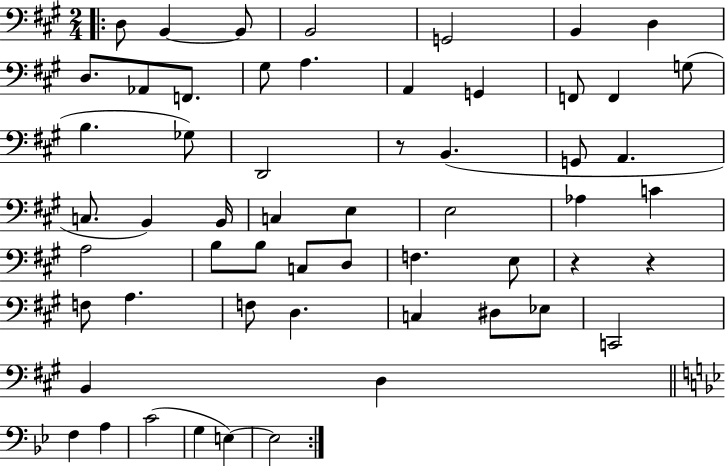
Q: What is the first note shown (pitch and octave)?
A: D3